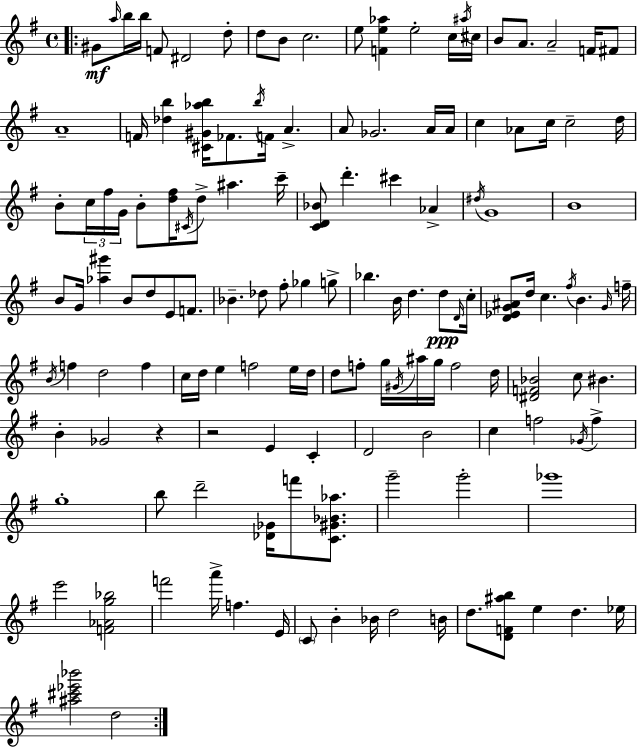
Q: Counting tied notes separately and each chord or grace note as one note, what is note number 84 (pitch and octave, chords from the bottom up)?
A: F5